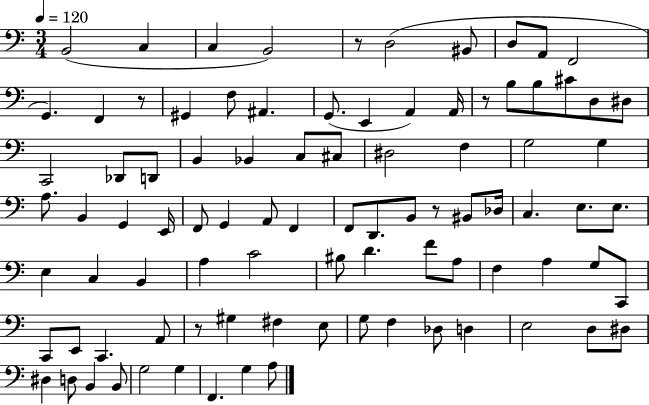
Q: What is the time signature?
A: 3/4